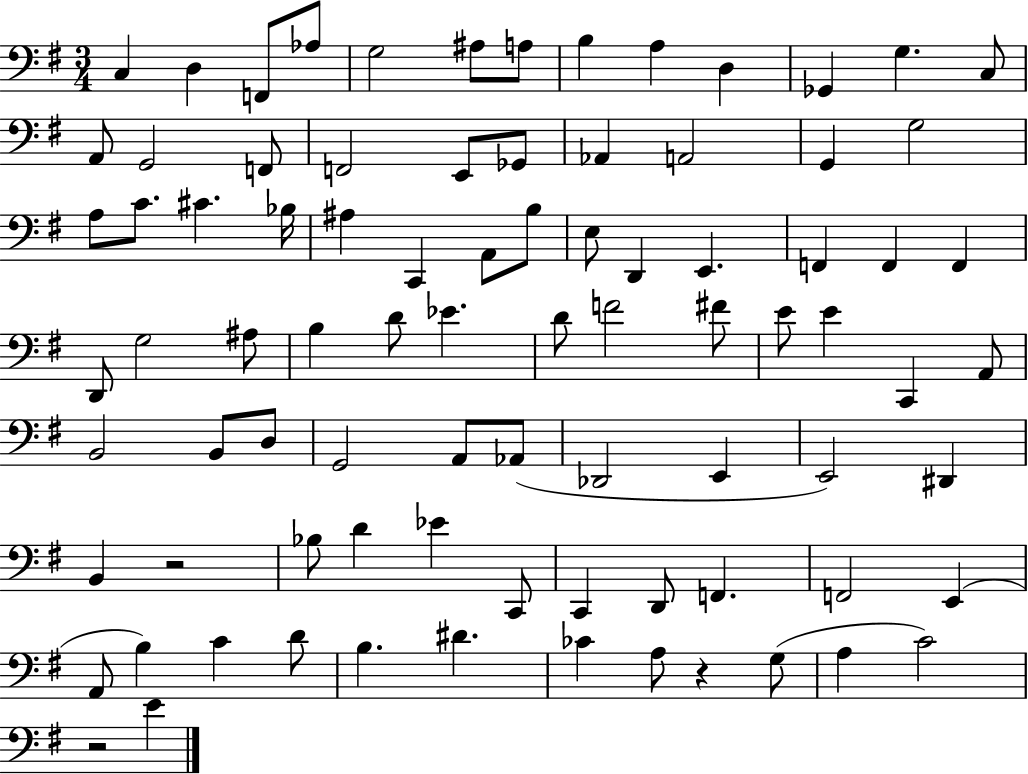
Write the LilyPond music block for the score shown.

{
  \clef bass
  \numericTimeSignature
  \time 3/4
  \key g \major
  c4 d4 f,8 aes8 | g2 ais8 a8 | b4 a4 d4 | ges,4 g4. c8 | \break a,8 g,2 f,8 | f,2 e,8 ges,8 | aes,4 a,2 | g,4 g2 | \break a8 c'8. cis'4. bes16 | ais4 c,4 a,8 b8 | e8 d,4 e,4. | f,4 f,4 f,4 | \break d,8 g2 ais8 | b4 d'8 ees'4. | d'8 f'2 fis'8 | e'8 e'4 c,4 a,8 | \break b,2 b,8 d8 | g,2 a,8 aes,8( | des,2 e,4 | e,2) dis,4 | \break b,4 r2 | bes8 d'4 ees'4 c,8 | c,4 d,8 f,4. | f,2 e,4( | \break a,8 b4) c'4 d'8 | b4. dis'4. | ces'4 a8 r4 g8( | a4 c'2) | \break r2 e'4 | \bar "|."
}